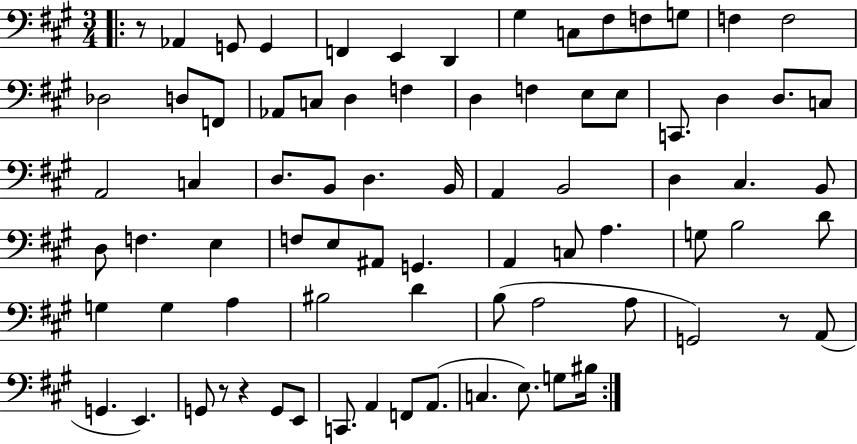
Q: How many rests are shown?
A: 4